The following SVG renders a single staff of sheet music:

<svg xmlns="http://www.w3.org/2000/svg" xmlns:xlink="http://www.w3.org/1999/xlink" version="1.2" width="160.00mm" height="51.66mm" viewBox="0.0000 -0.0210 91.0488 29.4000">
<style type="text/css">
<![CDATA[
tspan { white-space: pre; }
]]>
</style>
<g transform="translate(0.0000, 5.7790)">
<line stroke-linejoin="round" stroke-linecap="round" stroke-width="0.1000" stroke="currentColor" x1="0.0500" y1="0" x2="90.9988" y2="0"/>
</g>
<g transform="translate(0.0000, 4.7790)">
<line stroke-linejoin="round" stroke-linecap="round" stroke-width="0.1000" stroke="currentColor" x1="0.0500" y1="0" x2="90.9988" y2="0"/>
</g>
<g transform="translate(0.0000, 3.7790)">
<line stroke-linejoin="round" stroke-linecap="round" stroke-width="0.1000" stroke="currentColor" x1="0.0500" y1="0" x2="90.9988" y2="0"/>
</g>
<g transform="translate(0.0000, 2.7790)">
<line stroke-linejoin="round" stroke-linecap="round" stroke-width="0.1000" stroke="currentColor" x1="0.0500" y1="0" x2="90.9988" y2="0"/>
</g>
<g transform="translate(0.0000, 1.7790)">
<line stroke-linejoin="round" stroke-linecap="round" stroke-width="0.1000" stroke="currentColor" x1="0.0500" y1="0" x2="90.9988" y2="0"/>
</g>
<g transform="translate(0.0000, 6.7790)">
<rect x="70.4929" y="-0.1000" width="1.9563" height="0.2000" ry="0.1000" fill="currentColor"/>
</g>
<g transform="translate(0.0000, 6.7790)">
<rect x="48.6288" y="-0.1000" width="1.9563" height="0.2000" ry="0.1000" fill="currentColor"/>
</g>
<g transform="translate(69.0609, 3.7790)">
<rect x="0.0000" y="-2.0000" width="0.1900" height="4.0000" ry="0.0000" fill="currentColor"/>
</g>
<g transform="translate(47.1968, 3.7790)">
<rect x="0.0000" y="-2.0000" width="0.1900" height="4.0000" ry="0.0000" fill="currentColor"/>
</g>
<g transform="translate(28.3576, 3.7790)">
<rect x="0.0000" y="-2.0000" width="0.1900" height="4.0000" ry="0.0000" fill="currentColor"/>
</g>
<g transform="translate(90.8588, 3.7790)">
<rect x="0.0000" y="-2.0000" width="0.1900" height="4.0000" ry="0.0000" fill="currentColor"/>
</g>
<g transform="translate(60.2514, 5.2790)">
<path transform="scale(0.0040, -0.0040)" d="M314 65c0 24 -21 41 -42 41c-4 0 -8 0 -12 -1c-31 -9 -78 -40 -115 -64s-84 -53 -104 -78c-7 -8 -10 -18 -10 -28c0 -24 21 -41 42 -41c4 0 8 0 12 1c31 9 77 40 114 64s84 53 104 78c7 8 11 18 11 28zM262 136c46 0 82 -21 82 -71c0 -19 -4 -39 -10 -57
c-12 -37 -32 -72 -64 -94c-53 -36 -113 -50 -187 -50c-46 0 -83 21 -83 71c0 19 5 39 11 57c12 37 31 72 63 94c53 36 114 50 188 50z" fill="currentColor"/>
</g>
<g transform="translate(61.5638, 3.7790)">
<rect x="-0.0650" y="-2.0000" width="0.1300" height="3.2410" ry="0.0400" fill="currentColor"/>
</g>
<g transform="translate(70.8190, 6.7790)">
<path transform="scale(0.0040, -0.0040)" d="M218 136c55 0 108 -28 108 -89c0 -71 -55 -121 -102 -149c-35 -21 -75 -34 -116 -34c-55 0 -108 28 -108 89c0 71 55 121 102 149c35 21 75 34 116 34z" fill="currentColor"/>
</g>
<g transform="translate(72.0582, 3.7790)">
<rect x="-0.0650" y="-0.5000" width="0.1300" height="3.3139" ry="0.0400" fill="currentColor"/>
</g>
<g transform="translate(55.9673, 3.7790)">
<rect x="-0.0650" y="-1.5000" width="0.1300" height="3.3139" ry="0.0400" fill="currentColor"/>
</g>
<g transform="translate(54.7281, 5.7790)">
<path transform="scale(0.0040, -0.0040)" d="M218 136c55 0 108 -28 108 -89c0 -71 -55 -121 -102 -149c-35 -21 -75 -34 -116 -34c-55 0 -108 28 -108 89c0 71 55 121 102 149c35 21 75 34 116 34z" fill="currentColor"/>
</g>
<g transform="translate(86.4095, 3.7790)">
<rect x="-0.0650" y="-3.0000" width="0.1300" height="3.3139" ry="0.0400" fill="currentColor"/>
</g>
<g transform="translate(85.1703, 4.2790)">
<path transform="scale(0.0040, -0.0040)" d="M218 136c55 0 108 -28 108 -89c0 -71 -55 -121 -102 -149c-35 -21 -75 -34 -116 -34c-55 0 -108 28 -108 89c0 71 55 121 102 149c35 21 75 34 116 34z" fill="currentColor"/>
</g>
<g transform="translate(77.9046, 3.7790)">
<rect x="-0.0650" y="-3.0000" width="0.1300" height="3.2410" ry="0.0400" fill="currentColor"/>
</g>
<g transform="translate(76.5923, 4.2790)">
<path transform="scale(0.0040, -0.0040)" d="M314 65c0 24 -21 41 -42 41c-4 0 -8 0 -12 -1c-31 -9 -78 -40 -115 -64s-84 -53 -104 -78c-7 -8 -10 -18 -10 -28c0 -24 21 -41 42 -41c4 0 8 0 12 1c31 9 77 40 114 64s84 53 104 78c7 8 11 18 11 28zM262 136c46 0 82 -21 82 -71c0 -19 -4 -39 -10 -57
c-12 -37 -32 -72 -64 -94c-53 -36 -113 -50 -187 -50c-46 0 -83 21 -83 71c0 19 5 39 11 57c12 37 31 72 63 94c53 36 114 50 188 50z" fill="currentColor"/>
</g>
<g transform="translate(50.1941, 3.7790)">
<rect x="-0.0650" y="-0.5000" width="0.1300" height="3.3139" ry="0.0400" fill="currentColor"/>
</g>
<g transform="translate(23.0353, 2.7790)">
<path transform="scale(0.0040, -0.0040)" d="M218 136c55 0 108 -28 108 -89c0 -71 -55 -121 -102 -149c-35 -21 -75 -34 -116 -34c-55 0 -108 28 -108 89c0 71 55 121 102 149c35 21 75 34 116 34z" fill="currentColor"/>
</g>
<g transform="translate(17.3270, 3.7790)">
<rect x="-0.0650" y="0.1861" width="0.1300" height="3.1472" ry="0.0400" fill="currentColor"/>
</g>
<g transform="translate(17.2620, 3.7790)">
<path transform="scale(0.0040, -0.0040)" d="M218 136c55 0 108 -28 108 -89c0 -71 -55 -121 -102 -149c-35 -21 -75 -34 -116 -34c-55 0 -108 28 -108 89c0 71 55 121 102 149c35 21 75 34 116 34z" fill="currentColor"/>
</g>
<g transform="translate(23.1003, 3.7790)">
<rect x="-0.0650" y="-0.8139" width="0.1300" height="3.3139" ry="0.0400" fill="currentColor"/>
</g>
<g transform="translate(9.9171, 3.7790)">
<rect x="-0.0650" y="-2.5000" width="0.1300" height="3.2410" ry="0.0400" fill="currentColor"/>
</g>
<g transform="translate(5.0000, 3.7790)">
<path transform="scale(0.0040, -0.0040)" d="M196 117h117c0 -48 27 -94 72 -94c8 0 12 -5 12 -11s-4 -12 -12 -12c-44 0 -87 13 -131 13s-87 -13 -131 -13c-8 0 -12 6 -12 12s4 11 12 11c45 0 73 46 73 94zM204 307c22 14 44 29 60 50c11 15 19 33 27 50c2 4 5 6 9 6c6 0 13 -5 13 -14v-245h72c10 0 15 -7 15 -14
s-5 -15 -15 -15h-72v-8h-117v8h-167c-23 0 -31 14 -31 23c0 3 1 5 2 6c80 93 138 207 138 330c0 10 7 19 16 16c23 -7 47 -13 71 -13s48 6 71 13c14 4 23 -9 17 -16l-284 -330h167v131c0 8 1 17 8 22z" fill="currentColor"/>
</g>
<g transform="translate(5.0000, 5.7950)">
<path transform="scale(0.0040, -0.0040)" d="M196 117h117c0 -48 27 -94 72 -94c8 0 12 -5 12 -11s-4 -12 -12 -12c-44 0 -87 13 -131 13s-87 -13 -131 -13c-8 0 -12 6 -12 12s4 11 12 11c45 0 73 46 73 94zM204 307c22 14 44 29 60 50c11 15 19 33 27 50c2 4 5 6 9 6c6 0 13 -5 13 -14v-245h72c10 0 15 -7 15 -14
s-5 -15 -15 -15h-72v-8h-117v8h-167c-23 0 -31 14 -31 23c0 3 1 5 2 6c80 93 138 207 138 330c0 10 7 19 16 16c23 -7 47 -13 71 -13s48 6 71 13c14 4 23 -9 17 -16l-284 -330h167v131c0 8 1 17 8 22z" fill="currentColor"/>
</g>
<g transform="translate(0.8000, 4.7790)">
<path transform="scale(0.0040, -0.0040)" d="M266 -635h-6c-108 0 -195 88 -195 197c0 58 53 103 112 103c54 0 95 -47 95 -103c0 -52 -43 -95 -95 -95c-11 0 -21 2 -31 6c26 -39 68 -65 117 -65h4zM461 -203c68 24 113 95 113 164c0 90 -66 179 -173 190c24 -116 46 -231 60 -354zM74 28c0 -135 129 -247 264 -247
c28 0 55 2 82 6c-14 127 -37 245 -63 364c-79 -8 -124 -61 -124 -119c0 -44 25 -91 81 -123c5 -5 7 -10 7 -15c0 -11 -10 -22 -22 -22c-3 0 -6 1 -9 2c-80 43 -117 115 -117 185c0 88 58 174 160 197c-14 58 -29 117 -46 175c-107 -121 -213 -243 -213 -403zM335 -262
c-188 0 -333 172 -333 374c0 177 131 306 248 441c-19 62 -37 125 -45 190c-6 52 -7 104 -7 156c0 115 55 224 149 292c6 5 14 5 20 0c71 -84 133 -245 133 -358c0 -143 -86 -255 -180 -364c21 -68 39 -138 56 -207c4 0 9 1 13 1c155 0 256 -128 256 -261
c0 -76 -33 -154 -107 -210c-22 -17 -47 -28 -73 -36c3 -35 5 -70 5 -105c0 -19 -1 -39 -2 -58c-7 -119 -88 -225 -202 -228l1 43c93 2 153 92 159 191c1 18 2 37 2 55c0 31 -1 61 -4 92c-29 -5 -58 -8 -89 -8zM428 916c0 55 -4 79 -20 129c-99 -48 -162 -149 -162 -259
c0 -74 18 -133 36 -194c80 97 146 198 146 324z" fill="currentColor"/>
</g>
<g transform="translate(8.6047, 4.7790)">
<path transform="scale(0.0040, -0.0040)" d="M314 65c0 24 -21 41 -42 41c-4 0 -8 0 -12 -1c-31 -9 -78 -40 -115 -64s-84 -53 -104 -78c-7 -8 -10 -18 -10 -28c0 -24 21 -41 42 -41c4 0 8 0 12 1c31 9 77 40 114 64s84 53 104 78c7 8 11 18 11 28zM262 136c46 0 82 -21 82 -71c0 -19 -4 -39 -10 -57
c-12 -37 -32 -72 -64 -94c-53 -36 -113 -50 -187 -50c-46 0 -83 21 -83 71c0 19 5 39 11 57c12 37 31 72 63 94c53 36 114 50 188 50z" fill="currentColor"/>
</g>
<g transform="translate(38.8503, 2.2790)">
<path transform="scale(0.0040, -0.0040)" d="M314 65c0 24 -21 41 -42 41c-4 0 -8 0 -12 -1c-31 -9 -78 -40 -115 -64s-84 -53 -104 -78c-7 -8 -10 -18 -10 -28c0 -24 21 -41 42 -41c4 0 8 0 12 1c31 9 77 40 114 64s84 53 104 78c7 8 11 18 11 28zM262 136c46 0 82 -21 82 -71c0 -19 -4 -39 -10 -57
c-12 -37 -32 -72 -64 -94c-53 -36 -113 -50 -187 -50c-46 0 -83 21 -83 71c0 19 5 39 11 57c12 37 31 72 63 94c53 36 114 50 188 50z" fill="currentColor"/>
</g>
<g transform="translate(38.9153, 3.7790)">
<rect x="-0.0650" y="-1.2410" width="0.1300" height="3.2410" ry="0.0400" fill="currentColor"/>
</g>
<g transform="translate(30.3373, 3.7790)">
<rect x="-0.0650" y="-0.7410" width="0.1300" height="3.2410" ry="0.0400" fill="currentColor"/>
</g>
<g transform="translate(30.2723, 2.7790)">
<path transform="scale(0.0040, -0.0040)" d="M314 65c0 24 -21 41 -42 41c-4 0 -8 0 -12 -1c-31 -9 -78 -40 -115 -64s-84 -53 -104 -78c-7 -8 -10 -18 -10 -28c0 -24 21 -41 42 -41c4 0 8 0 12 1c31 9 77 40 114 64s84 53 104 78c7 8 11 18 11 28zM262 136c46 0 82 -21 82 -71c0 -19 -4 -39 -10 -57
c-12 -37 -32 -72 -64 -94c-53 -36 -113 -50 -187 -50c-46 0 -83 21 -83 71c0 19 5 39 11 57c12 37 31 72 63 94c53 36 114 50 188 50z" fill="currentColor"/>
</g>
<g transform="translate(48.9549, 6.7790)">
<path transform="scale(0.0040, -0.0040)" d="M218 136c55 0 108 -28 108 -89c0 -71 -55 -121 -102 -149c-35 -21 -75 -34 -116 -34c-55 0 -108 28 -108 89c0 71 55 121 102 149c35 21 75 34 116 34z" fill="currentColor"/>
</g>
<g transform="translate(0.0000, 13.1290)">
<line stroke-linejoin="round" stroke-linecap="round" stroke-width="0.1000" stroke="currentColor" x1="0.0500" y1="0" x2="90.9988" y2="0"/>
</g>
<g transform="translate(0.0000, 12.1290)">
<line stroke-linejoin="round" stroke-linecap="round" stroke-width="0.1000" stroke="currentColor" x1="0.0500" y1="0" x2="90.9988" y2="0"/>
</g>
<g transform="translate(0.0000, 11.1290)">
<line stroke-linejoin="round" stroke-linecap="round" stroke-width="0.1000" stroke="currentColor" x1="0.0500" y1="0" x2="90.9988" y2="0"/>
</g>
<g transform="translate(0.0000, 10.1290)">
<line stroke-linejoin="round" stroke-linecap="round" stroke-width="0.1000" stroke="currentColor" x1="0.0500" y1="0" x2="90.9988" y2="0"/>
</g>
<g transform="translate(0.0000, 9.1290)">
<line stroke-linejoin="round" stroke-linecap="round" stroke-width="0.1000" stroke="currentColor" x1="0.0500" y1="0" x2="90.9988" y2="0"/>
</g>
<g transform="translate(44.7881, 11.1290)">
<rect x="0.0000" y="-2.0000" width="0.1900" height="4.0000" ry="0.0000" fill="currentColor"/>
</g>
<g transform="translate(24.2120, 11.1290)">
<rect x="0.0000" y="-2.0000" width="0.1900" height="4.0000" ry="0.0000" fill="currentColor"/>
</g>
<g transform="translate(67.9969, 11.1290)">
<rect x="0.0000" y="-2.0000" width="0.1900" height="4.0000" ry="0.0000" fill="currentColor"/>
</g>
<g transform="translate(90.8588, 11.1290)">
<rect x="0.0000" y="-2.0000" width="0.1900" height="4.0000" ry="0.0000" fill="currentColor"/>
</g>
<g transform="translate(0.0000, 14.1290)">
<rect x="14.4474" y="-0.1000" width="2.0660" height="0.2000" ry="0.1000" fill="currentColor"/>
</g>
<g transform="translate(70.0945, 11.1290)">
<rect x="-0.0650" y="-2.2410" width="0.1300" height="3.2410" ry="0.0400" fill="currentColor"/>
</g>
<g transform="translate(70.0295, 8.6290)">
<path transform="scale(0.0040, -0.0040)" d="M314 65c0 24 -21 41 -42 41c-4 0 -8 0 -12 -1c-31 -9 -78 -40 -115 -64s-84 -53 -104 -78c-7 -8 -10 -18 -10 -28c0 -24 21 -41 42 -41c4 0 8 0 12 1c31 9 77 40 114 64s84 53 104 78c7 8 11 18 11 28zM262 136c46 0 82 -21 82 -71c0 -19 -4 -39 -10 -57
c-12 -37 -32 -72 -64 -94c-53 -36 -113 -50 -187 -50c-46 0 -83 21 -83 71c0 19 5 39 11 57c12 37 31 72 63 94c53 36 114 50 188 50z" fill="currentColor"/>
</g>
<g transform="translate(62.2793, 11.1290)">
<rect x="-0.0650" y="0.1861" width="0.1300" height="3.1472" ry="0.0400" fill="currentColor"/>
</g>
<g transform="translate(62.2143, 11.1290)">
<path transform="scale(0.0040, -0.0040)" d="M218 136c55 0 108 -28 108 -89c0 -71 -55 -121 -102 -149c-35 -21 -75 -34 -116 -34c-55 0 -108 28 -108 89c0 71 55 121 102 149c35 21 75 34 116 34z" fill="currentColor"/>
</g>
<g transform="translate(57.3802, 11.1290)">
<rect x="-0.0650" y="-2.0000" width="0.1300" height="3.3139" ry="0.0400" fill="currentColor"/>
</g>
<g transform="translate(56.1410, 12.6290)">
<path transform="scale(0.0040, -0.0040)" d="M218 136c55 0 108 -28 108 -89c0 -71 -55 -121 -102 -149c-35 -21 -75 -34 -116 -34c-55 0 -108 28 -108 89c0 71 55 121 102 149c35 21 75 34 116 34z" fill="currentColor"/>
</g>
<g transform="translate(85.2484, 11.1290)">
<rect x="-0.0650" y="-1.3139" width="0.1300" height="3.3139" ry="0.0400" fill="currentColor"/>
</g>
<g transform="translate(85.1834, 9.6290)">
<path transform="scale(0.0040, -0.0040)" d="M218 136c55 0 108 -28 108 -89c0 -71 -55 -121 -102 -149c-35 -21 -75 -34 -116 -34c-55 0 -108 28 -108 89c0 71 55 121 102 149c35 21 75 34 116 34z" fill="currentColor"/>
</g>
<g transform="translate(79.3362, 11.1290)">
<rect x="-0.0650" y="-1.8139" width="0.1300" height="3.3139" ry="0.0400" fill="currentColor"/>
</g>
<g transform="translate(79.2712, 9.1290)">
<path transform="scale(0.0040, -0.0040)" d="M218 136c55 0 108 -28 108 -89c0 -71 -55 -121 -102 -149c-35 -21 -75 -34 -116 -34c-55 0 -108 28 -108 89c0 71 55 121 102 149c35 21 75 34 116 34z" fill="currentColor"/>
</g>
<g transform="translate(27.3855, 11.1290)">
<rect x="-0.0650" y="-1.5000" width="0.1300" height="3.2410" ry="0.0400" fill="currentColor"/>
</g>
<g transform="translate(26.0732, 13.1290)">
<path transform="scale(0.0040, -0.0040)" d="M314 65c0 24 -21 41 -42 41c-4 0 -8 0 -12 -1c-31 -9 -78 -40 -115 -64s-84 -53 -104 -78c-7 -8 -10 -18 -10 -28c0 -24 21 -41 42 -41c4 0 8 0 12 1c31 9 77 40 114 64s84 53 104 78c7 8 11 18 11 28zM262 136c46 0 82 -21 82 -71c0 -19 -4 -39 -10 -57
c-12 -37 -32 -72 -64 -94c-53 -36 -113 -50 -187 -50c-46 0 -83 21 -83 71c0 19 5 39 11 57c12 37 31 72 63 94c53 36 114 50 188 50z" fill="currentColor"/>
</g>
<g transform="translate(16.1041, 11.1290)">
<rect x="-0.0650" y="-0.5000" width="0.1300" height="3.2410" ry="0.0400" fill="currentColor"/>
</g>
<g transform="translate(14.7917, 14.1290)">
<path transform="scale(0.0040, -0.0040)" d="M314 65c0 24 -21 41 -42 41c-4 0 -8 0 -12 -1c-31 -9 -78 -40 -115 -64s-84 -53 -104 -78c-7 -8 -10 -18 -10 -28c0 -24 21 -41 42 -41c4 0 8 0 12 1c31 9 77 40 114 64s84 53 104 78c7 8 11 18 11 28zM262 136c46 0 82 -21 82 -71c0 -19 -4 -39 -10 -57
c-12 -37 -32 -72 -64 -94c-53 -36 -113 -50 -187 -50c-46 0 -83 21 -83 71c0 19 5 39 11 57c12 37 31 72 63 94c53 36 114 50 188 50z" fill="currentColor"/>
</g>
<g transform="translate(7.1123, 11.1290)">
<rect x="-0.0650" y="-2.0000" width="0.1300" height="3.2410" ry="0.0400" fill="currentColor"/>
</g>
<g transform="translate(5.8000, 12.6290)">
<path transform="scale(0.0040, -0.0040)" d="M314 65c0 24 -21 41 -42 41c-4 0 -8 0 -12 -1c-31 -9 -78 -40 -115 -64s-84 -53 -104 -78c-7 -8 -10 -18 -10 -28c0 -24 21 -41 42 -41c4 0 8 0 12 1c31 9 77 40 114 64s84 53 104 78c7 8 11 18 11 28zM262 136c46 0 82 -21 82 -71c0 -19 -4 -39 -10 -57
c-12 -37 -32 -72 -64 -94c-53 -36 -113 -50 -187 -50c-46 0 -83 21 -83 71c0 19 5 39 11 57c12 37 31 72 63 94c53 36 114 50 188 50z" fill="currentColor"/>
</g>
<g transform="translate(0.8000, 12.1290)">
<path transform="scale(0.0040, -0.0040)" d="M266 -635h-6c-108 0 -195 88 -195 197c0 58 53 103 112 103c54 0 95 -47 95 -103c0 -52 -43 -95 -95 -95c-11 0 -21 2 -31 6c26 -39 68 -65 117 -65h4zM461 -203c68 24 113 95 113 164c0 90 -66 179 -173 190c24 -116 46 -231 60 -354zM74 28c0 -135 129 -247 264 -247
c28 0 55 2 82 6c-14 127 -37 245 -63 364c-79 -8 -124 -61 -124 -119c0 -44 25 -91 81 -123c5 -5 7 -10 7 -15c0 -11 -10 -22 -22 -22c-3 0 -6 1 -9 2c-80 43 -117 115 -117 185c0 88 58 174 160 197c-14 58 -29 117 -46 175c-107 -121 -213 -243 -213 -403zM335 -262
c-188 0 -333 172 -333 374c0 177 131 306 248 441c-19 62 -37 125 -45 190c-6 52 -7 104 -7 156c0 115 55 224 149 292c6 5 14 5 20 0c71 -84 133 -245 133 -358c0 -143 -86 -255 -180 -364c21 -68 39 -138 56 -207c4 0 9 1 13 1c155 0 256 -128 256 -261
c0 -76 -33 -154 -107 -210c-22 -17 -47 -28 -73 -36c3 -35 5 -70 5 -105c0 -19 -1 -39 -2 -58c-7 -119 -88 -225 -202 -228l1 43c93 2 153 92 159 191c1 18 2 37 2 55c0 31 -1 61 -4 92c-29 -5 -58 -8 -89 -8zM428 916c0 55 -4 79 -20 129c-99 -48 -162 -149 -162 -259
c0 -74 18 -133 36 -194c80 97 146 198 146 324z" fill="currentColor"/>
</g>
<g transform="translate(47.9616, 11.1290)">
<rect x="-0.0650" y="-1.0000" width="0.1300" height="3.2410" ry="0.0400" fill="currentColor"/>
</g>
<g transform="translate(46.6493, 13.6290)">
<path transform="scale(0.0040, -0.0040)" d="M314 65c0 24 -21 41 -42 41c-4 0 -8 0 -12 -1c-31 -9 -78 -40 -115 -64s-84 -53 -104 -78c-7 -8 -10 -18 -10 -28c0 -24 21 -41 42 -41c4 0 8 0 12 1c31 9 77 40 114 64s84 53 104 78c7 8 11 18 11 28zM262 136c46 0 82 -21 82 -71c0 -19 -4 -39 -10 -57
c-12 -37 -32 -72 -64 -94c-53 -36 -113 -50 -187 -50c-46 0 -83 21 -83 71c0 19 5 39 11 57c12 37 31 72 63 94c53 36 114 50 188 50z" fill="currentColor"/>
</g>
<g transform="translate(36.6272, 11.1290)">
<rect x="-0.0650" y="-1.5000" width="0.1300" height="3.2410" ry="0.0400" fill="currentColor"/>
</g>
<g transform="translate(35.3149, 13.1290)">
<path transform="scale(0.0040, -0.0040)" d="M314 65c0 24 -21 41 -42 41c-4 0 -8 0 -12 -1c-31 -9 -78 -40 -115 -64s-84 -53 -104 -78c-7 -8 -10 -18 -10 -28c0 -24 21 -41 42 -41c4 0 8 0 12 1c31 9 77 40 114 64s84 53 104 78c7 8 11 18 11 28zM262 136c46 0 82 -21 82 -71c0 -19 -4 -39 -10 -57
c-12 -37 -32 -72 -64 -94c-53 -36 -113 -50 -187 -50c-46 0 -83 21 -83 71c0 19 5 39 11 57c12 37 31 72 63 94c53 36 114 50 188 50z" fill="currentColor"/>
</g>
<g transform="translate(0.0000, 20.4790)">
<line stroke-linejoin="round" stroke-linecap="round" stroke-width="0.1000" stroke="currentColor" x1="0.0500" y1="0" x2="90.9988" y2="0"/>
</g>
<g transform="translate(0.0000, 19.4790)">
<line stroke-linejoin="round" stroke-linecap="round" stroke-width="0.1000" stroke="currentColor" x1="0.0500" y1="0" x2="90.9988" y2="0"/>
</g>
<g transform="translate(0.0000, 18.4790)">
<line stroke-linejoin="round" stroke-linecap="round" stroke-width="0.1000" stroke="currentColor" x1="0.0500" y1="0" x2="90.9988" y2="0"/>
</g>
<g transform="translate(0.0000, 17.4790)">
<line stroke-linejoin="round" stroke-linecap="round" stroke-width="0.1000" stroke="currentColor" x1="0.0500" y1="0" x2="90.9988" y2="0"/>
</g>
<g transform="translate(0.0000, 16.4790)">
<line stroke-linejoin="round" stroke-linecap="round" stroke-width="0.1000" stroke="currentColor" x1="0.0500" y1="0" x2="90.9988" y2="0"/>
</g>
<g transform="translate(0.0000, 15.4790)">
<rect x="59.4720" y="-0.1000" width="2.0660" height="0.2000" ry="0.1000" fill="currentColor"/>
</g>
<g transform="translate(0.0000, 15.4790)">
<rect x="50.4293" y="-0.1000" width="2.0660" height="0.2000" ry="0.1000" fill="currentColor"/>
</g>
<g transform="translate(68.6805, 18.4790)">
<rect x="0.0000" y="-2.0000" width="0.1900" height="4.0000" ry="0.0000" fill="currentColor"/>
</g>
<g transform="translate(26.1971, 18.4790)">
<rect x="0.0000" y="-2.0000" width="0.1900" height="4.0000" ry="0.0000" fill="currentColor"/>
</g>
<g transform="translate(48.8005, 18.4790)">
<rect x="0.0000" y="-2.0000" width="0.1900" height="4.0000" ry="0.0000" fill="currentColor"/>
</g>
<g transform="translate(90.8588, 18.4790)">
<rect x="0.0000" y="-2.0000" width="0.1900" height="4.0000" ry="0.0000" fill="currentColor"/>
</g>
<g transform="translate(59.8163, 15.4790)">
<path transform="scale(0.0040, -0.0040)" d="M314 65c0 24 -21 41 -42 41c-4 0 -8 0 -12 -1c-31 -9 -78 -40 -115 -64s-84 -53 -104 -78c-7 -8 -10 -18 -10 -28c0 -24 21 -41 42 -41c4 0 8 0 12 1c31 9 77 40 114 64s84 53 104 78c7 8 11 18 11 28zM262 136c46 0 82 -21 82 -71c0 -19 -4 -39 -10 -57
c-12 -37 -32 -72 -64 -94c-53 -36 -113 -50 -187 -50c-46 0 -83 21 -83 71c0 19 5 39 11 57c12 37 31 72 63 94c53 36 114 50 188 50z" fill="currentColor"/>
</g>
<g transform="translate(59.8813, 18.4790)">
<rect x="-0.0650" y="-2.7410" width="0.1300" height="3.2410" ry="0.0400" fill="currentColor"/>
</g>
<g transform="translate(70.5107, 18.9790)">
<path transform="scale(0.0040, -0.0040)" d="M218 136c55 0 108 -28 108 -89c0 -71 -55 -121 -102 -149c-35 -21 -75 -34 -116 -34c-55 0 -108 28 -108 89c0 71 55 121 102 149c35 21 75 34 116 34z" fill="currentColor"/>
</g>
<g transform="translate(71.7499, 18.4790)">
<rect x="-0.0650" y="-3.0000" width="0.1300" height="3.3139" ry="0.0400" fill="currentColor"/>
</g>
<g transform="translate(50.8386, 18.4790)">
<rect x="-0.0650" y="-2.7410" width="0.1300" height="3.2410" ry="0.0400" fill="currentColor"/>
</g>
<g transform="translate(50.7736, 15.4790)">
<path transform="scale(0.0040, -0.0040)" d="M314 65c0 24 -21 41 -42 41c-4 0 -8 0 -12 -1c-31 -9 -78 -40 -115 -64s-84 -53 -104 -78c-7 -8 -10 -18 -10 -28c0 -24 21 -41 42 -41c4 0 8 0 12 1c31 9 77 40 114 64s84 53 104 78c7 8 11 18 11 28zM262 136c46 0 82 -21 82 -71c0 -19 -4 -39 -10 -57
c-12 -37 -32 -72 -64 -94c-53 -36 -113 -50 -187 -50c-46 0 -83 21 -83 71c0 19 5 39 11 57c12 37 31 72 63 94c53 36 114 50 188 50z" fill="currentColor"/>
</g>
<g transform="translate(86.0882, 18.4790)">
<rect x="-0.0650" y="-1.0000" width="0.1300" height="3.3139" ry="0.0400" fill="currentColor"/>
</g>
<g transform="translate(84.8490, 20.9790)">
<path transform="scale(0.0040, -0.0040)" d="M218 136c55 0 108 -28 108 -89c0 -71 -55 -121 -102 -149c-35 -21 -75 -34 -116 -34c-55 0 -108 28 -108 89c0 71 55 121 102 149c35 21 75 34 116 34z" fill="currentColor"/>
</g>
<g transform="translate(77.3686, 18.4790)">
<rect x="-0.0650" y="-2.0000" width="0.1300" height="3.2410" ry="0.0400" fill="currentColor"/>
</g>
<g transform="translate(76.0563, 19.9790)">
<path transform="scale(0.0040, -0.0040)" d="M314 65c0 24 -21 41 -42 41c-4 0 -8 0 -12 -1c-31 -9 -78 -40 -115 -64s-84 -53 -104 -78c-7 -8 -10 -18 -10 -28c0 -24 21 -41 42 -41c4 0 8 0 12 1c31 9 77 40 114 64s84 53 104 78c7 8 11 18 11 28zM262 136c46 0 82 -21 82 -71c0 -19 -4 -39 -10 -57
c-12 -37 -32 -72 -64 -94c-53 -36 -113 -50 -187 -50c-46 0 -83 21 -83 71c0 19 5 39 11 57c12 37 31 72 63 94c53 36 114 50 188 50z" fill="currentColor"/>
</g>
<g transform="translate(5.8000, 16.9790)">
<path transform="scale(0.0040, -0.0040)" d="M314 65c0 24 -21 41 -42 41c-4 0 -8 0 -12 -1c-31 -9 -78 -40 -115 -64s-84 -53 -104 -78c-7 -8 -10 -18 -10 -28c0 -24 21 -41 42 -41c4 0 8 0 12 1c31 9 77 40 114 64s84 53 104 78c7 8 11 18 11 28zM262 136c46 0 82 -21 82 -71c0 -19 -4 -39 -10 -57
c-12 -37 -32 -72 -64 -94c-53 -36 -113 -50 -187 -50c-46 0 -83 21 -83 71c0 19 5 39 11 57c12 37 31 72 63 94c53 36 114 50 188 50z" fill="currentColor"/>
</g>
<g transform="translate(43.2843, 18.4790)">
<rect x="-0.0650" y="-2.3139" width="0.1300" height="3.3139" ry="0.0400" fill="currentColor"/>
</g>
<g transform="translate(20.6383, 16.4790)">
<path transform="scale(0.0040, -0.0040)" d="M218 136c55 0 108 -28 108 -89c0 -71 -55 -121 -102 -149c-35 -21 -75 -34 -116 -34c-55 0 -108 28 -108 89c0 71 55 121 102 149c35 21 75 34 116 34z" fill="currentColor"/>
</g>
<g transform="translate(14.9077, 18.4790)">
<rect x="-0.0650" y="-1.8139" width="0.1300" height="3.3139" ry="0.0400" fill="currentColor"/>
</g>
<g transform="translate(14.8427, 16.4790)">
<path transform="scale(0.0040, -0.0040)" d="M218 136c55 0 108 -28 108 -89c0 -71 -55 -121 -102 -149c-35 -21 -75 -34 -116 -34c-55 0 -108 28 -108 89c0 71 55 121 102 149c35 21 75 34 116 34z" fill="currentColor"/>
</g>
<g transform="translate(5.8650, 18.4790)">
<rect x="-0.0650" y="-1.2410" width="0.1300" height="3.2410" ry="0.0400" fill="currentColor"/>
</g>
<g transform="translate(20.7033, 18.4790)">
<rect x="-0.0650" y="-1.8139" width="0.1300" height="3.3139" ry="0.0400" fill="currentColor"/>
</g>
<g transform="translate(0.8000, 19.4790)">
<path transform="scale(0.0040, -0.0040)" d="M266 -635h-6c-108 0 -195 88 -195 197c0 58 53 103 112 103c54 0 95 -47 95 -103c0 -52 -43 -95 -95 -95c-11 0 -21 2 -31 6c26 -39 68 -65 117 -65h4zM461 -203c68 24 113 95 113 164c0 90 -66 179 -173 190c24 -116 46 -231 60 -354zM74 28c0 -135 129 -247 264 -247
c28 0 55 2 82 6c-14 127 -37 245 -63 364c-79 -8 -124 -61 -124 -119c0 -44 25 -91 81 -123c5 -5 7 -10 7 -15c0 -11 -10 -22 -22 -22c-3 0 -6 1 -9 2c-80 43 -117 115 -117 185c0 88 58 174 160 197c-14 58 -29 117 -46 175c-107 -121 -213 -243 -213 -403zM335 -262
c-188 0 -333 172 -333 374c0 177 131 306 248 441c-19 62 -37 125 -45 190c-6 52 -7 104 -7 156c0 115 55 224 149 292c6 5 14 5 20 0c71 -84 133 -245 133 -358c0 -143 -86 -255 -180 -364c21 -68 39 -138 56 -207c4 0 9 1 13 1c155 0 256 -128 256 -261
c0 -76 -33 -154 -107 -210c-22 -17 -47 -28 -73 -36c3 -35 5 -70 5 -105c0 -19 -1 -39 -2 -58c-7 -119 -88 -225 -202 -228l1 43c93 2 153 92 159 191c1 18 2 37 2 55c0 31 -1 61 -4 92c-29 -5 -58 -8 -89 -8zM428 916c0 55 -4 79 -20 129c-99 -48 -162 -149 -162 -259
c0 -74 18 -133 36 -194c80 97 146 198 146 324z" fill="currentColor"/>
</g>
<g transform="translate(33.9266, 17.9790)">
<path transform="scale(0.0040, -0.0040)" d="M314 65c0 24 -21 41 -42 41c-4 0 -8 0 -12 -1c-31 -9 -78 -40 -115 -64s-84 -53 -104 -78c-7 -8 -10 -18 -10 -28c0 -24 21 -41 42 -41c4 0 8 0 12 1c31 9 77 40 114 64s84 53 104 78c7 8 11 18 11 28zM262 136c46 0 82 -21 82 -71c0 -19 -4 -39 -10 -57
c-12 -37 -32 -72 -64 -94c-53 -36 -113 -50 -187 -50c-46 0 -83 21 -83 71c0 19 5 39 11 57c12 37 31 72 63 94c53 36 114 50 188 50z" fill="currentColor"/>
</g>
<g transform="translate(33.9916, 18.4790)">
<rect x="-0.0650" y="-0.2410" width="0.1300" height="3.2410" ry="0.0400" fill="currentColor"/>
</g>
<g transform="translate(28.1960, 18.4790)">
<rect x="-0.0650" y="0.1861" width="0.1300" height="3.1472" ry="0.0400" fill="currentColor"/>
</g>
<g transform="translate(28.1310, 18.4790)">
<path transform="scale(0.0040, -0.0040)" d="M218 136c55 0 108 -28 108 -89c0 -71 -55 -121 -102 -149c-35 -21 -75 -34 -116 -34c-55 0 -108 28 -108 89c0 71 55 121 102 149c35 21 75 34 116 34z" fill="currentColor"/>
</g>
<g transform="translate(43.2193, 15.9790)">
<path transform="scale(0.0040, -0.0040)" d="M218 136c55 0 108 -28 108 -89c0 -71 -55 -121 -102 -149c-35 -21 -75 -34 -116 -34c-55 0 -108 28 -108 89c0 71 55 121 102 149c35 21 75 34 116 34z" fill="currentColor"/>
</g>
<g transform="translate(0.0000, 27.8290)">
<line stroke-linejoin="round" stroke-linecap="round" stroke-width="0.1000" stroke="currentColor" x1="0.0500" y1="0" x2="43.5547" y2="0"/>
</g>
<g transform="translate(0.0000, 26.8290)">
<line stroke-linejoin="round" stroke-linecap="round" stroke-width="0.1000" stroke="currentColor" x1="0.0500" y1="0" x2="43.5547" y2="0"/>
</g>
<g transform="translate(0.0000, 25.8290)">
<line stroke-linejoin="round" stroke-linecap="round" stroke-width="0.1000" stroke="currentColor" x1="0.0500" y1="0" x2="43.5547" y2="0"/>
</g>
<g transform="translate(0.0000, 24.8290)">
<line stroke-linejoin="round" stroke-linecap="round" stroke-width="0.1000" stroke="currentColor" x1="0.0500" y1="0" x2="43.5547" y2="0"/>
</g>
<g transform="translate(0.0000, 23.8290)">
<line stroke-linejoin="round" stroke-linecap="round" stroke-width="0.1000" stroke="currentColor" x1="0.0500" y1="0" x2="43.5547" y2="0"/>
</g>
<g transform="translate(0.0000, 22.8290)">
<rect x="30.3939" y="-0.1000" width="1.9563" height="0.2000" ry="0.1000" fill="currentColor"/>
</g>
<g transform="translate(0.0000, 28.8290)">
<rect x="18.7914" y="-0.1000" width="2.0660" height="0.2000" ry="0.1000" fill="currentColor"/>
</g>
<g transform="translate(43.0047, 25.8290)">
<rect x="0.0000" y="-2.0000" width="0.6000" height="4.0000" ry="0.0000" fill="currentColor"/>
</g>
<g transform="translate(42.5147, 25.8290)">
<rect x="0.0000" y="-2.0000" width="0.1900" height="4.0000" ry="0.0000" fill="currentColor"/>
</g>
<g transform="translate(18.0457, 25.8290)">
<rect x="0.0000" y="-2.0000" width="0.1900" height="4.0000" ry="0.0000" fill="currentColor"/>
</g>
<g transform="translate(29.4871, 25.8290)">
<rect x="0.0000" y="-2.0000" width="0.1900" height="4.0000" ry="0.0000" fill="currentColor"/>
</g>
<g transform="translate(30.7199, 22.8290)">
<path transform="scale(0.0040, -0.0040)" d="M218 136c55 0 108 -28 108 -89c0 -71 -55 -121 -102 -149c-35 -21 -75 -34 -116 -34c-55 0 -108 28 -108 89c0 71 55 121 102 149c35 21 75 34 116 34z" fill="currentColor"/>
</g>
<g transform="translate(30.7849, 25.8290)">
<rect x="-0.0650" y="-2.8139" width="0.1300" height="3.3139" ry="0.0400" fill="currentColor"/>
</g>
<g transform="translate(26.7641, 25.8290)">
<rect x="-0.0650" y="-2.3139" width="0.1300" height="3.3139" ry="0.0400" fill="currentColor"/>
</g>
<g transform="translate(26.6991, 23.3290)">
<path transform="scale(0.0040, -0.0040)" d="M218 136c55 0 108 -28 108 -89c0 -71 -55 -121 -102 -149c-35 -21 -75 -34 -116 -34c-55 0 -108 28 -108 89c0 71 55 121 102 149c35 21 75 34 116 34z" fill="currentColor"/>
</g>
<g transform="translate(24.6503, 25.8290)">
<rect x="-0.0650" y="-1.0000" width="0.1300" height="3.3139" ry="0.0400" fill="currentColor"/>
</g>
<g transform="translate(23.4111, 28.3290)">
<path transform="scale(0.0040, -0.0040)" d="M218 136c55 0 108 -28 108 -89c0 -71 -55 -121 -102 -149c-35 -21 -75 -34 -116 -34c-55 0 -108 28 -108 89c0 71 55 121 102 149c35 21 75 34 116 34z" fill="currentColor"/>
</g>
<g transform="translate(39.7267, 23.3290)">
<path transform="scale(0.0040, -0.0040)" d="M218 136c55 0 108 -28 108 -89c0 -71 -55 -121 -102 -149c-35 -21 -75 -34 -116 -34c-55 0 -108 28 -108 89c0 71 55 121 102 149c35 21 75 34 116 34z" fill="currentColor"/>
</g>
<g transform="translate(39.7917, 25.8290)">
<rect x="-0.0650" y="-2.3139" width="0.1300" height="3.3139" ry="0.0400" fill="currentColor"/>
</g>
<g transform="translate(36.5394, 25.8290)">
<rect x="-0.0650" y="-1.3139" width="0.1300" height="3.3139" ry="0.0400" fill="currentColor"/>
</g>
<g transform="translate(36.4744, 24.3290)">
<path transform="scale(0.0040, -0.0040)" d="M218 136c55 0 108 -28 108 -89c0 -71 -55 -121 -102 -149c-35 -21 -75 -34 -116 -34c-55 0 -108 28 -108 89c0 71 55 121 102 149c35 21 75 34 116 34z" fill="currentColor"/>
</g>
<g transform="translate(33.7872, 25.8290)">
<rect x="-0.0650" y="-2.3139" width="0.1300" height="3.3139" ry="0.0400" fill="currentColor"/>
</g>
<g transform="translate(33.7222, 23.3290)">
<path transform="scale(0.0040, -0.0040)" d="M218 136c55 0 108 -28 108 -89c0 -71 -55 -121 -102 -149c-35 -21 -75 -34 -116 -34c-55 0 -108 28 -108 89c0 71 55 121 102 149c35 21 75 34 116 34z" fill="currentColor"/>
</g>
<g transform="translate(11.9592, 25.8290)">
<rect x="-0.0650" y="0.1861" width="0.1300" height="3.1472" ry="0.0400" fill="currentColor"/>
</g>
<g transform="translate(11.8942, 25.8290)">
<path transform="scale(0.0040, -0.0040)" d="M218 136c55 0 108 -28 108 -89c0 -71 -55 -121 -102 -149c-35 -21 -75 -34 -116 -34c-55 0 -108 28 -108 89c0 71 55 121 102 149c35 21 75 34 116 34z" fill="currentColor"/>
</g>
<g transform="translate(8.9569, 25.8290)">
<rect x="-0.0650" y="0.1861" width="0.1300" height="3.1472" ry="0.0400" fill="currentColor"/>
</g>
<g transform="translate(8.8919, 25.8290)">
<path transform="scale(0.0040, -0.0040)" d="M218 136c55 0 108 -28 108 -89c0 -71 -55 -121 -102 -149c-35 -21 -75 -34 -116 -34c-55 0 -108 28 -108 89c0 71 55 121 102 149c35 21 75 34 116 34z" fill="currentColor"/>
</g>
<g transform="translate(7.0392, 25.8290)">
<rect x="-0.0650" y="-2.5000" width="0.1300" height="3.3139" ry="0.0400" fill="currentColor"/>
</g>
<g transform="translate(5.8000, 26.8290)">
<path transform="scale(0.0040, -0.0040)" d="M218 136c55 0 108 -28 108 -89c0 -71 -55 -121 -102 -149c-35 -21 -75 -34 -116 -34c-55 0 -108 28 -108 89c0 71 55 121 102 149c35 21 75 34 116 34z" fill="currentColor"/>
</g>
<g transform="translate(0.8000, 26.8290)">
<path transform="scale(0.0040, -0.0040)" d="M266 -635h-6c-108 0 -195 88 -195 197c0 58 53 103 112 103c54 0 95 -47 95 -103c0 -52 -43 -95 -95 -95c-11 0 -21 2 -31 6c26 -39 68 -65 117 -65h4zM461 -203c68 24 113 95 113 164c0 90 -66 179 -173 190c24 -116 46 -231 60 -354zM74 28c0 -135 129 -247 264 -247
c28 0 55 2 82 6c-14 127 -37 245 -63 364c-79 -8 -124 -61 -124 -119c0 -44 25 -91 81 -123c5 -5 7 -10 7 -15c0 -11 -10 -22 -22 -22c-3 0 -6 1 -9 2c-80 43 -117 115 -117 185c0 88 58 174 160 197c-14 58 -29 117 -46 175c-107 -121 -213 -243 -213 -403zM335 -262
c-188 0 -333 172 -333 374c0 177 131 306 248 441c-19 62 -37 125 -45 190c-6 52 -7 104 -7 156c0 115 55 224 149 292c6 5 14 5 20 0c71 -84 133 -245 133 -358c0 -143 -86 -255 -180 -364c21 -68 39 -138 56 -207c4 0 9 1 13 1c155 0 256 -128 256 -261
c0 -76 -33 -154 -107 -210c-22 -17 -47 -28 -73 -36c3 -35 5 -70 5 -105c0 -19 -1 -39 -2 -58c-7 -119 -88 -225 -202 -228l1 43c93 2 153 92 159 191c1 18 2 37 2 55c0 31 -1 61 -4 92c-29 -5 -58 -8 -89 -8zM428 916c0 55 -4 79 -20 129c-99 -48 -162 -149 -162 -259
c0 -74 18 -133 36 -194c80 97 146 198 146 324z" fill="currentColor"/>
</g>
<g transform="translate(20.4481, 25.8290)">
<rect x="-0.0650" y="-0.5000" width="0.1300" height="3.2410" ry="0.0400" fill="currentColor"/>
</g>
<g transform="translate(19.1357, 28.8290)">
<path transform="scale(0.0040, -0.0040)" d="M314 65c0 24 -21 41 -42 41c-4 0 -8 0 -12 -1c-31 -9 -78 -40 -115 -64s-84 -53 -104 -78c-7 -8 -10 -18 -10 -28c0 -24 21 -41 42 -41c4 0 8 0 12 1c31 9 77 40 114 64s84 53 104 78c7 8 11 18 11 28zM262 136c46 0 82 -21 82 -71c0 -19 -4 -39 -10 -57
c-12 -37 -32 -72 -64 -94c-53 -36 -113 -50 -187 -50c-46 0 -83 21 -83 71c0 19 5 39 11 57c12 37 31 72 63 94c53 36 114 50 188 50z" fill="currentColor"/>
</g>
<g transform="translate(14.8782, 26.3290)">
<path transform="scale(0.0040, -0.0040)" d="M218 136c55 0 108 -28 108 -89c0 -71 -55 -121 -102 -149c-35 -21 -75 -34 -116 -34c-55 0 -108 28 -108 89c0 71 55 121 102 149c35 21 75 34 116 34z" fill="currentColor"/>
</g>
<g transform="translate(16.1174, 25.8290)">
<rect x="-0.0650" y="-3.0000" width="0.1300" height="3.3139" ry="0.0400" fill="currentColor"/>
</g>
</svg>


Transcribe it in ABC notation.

X:1
T:
M:4/4
L:1/8
K:C
G4 B2 d2 | d4 e4 | C2 E2 F4 | C2 A4 A2 |
F4 C4 | E4 E4 | D4 F2 B2 | g4 f2 e2 |
e4 f2 f2 | B2 c4 g2 | a4 a4 | A2 F4 D2 |
G2 B2 B2 A2 | C4 D2 g2 | a2 g2 e2 g2 |]